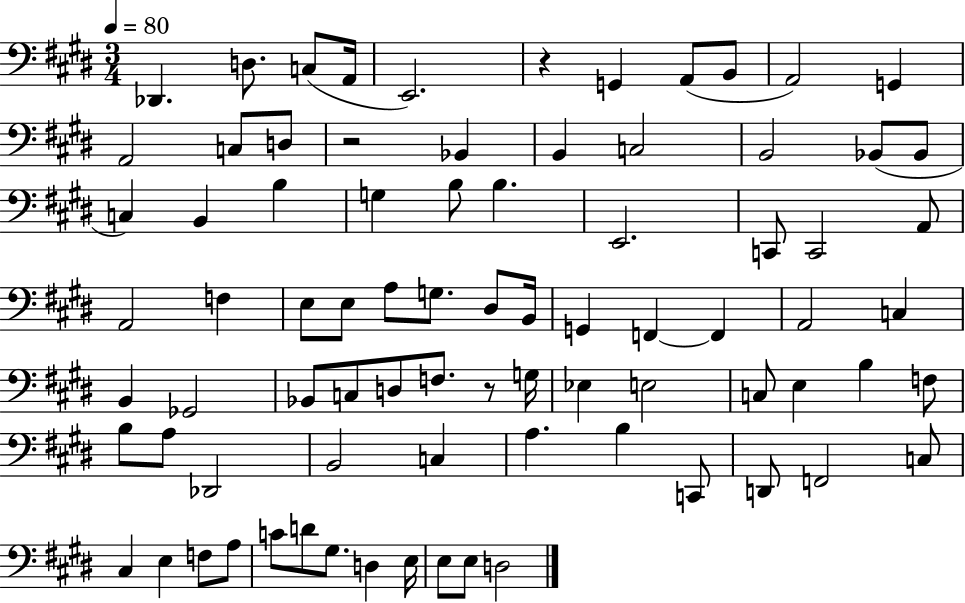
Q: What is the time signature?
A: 3/4